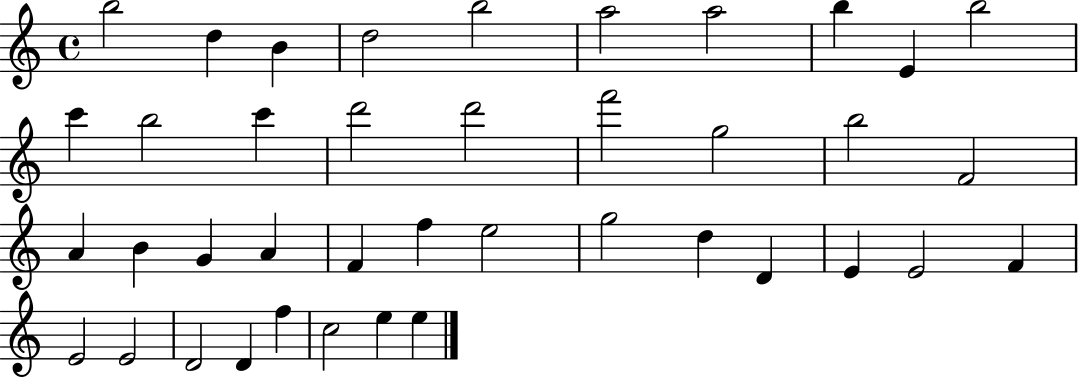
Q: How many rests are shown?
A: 0